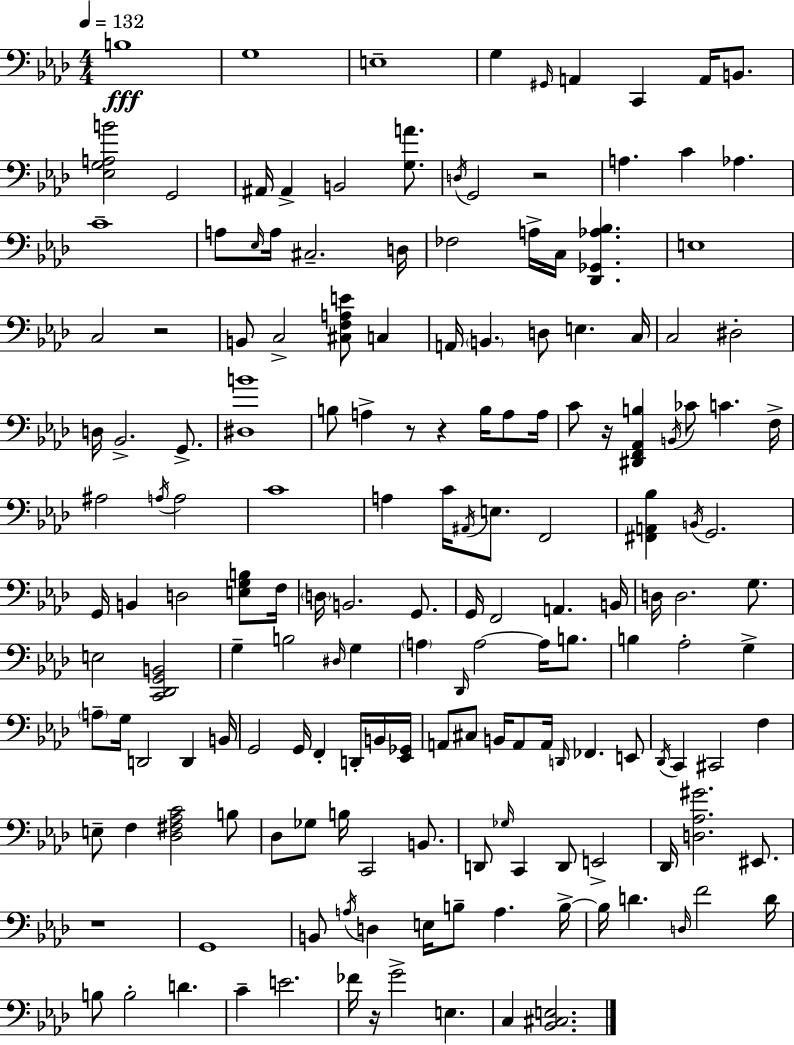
B3/w G3/w E3/w G3/q {G#2/s} A2/q C2/q A2/s B2/e. [Eb3,G3,A3,B4]/h G2/h A#2/s A#2/q B2/h [G3,A4]/e. {D3/s} G2/h R/h A3/q. C4/q Ab3/q. C4/w A3/e {Eb3/s} A3/s C#3/h. D3/s Fb3/h A3/s C3/s [Db2,Gb2,Ab3,Bb3]/q. E3/w C3/h R/h B2/e C3/h [C#3,F3,A3,E4]/e C3/q A2/s B2/q. D3/e E3/q. C3/s C3/h D#3/h D3/s Bb2/h. G2/e. [D#3,B4]/w B3/e A3/q R/e R/q B3/s A3/e A3/s C4/e R/s [D#2,F2,Ab2,B3]/q {B2/s} Cb4/e C4/q. F3/s A#3/h {A3/s} A3/h C4/w A3/q C4/s {A#2/s} E3/e. F2/h [F#2,A2,Bb3]/q {B2/s} G2/h. G2/s B2/q D3/h [E3,G3,B3]/e F3/s D3/s B2/h. G2/e. G2/s F2/h A2/q. B2/s D3/s D3/h. G3/e. E3/h [C2,Db2,G2,B2]/h G3/q B3/h {D#3/s} G3/q A3/q {Db2/s} A3/h A3/s B3/e. B3/q Ab3/h G3/q A3/e G3/s D2/h D2/q B2/s G2/h G2/s F2/q D2/s B2/s [Eb2,Gb2]/s A2/e C#3/e B2/s A2/e A2/s {D2/s} Fb2/q. E2/e {Db2/s} C2/q C#2/h F3/q E3/e F3/q [Db3,F#3,Ab3,C4]/h B3/e Db3/e Gb3/e B3/s C2/h B2/e. D2/e {Gb3/s} C2/q D2/e E2/h Db2/s [D3,Ab3,G#4]/h. E#2/e. R/w G2/w B2/e {A3/s} D3/q E3/s B3/e A3/q. B3/s B3/s D4/q. {D3/s} F4/h D4/s B3/e B3/h D4/q. C4/q E4/h. Fb4/s R/s G4/h E3/q. C3/q [Bb2,C#3,E3]/h.